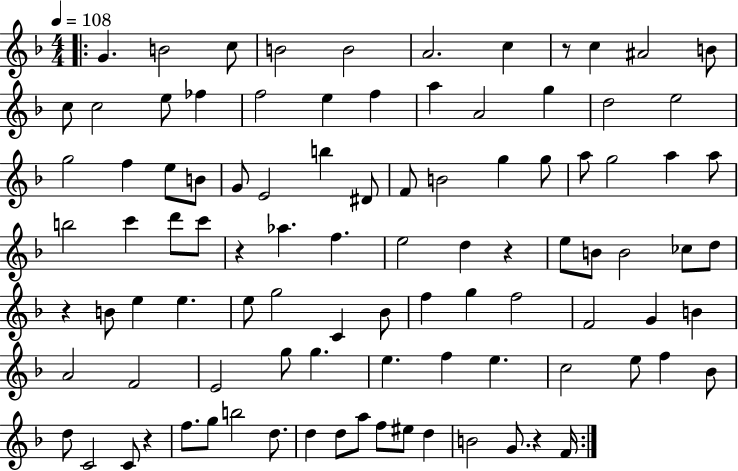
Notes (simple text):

G4/q. B4/h C5/e B4/h B4/h A4/h. C5/q R/e C5/q A#4/h B4/e C5/e C5/h E5/e Fb5/q F5/h E5/q F5/q A5/q A4/h G5/q D5/h E5/h G5/h F5/q E5/e B4/e G4/e E4/h B5/q D#4/e F4/e B4/h G5/q G5/e A5/e G5/h A5/q A5/e B5/h C6/q D6/e C6/e R/q Ab5/q. F5/q. E5/h D5/q R/q E5/e B4/e B4/h Cb5/e D5/e R/q B4/e E5/q E5/q. E5/e G5/h C4/q Bb4/e F5/q G5/q F5/h F4/h G4/q B4/q A4/h F4/h E4/h G5/e G5/q. E5/q. F5/q E5/q. C5/h E5/e F5/q Bb4/e D5/e C4/h C4/e R/q F5/e. G5/e B5/h D5/e. D5/q D5/e A5/e F5/e E#5/e D5/q B4/h G4/e. R/q F4/s